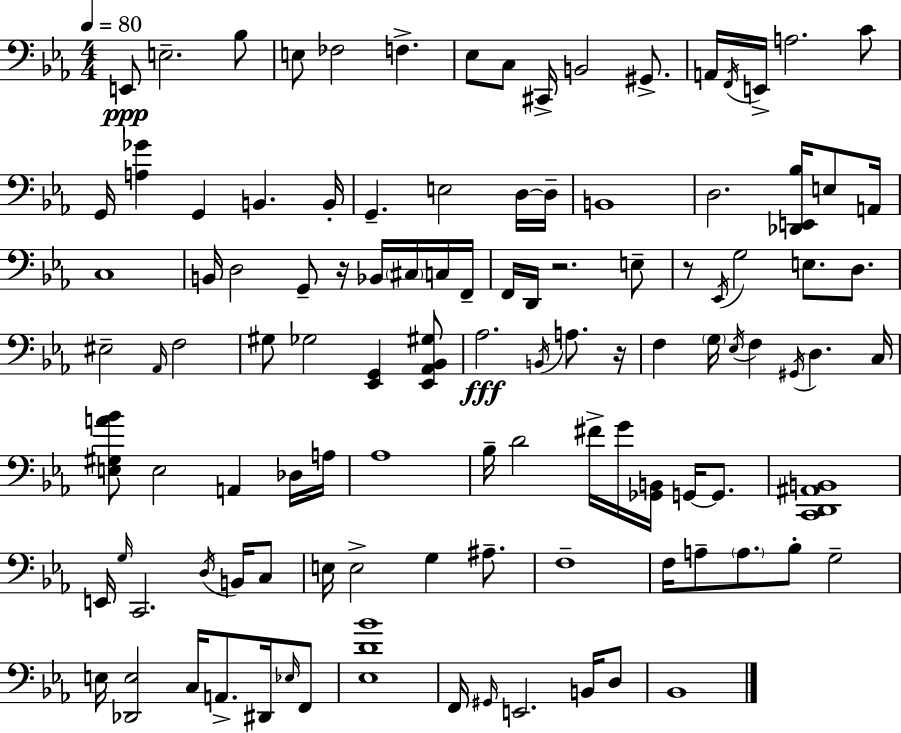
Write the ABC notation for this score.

X:1
T:
M:4/4
L:1/8
Q:1/4=80
K:Cm clef=bass
!ppp!=E,, !tenuto!=E,6 B, | =E, _F,4 !accent!=F,3 | E, C, !accent!^C,,/2 =B,,4 !accent!^G,,3/2 | =A,,/2 {/F,,/2} !accent!=E,,/2 =A,6 C |
G,,/2 [=A,_G]2 =G,,2 =B,,3 .=B,,/2 | !tenuto!G,,3 =E,4 D,/2- !tenuto!D,/2 | =B,,8 | D,6 [_D,,=E,,B,]/2 =E, =A,,/2 |
C,8 | =B,,/2 D,4 !tenuto!G,, z/2 _B,,/2 ^C,/2 =C,/2 !tenuto!F,,/2 | F,,/2 D,,/2 z6 !tenuto!=E, | z {/E,,/2} G,4 =E,3/2 D,3/2 |
!tenuto!^E,4 {A,,/2} F,4 | ^G, _G,4 [E,,=G,,]2 [E,,A,,B,,^G,] | !fff!A,6 {/=B,,/2} =A,3/2 z/2 | F,2 G,/2 {/E,/2} F,2 {/^G,,/2} D,3 C,/2 |
[=E,^G,=AB] =E,4 =A,,2 _D,/2 =A,/2 | A,8 | !tenuto!B,/2 D4 !accent!^F/2 G/2 [_G,,=B,,]/2 =G,,/2- =G,,3/2 | [C,,D,,^A,,=B,,]8 |
=E,,/2 {G,/2} C,,6 {/D,/2} =B,,/2 C, | =E,/2 !accent!=E,4 G,2 !tenuto!^A,3/2 | !tenuto!F,8 | F,/2 !tenuto!=A, =A,3/2 .B, !tenuto!G,4 |
=E,/2 [_D,,=E,]4 C,/2 !accent!=A,,3/2 ^D,,/2 {_E,/2} F,, | [E,DB]8 | F,,/2 {^G,,/2} =E,,6 =B,,/2 D, | B,,8 |]